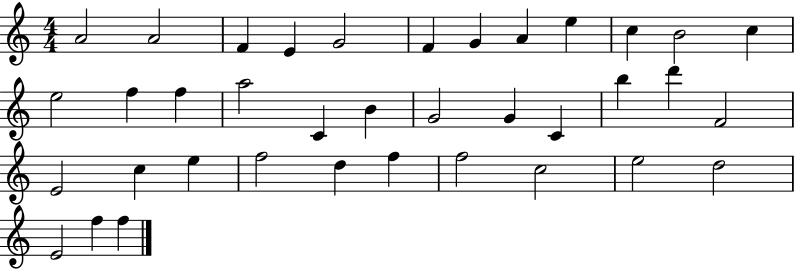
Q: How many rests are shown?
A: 0